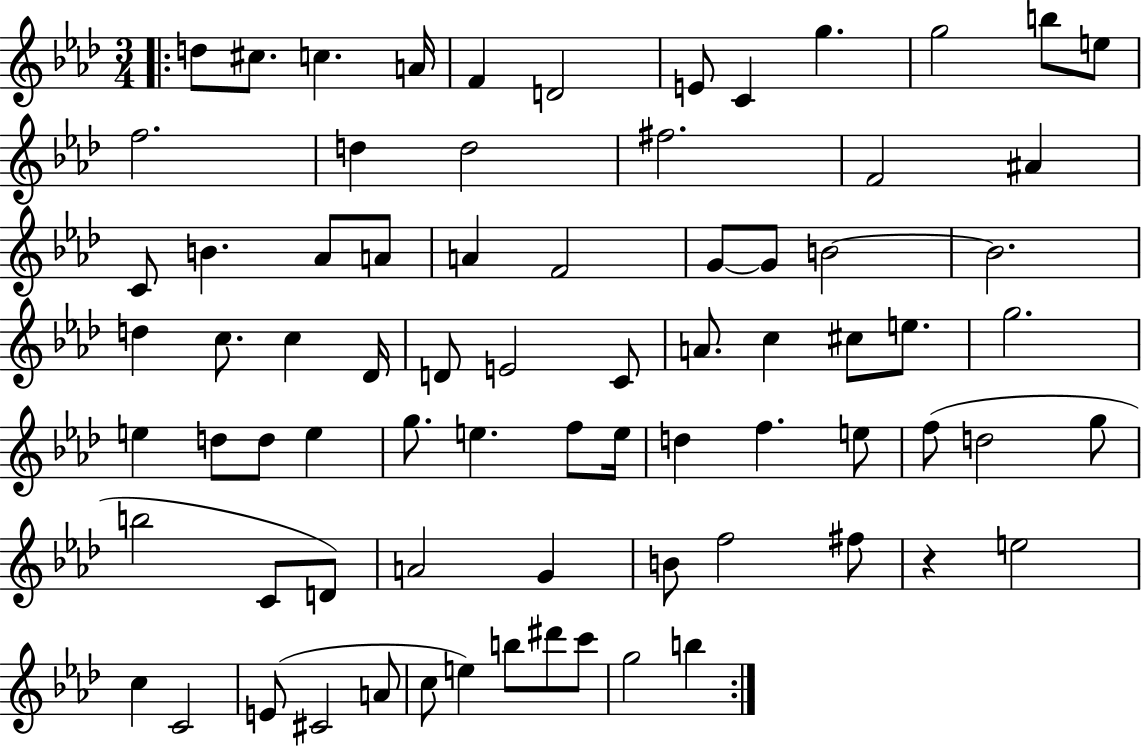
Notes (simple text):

D5/e C#5/e. C5/q. A4/s F4/q D4/h E4/e C4/q G5/q. G5/h B5/e E5/e F5/h. D5/q D5/h F#5/h. F4/h A#4/q C4/e B4/q. Ab4/e A4/e A4/q F4/h G4/e G4/e B4/h B4/h. D5/q C5/e. C5/q Db4/s D4/e E4/h C4/e A4/e. C5/q C#5/e E5/e. G5/h. E5/q D5/e D5/e E5/q G5/e. E5/q. F5/e E5/s D5/q F5/q. E5/e F5/e D5/h G5/e B5/h C4/e D4/e A4/h G4/q B4/e F5/h F#5/e R/q E5/h C5/q C4/h E4/e C#4/h A4/e C5/e E5/q B5/e D#6/e C6/e G5/h B5/q